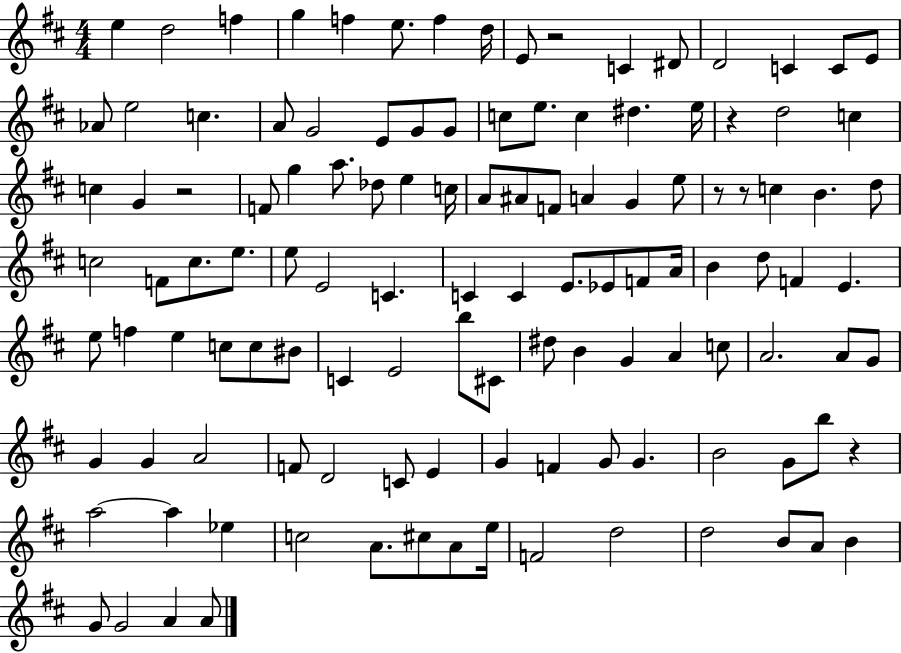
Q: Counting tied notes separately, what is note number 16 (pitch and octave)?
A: Ab4